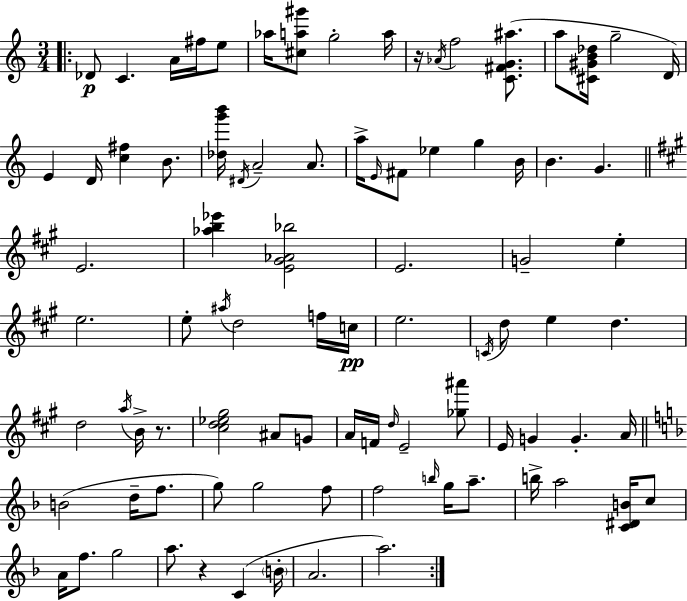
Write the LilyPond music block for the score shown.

{
  \clef treble
  \numericTimeSignature
  \time 3/4
  \key a \minor
  \repeat volta 2 { \bar ".|:" des'8\p c'4. a'16 fis''16 e''8 | aes''16 <cis'' a'' gis'''>8 g''2-. a''16 | r16 \acciaccatura { aes'16 } f''2 <c' fis' g' ais''>8.( | a''8 <cis' gis' b' des''>16 g''2-- d'16) | \break e'4 d'16 <c'' fis''>4 b'8. | <des'' g''' b'''>16 \acciaccatura { dis'16 } a'2-- a'8. | a''16-> \grace { e'16 } fis'8 ees''4 g''4 b'16 | b'4. g'4. | \break \bar "||" \break \key a \major e'2. | <aes'' b'' ees'''>4 <e' gis' aes' bes''>2 | e'2. | g'2-- e''4-. | \break e''2. | e''8-. \acciaccatura { ais''16 } d''2 f''16 c''16\pp | e''2. | \acciaccatura { c'16 } d''8 e''4 d''4. | \break d''2 \acciaccatura { a''16 } b'16-> r8. | <cis'' d'' ees'' gis''>2 ais'8 g'8 | a'16 f'16 \grace { d''16 } e'2-- <ges'' ais'''>8 | e'16 g'4 g'4.-. a'16 | \break \bar "||" \break \key f \major b'2( d''16-- f''8. | g''8) g''2 f''8 | f''2 \grace { b''16 } g''16 a''8.-- | b''16-> a''2 <c' dis' b'>16 c''8 | \break a'16 f''8. g''2 | a''8. r4 c'4( \parenthesize b'16-. | a'2. | a''2.) | \break }
}